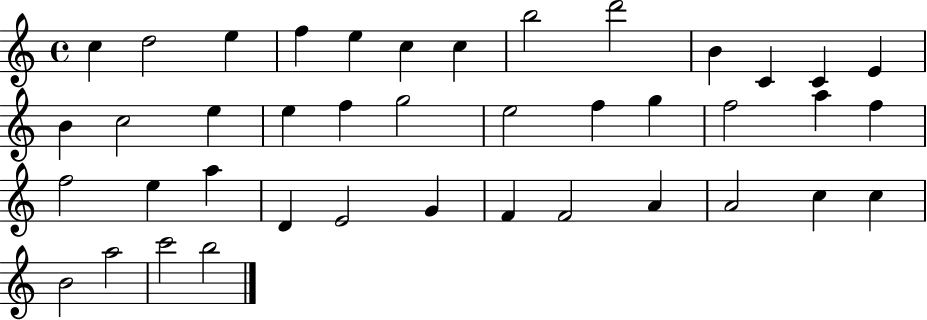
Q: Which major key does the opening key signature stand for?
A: C major